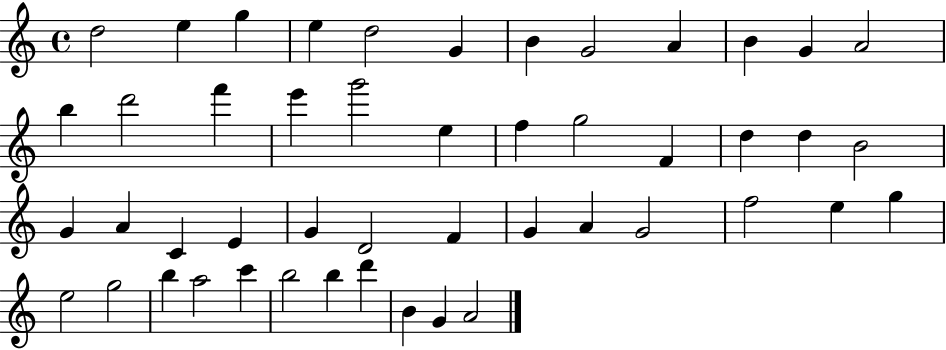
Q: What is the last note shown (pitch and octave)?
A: A4